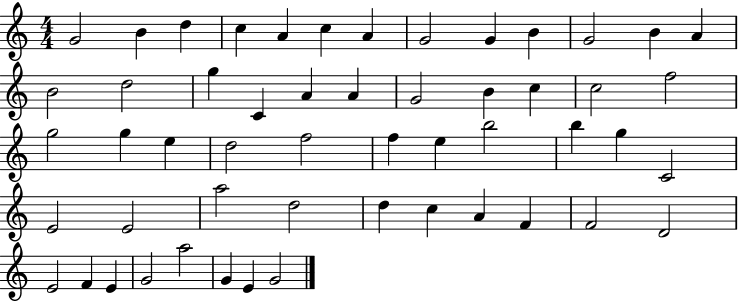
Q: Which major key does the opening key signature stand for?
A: C major